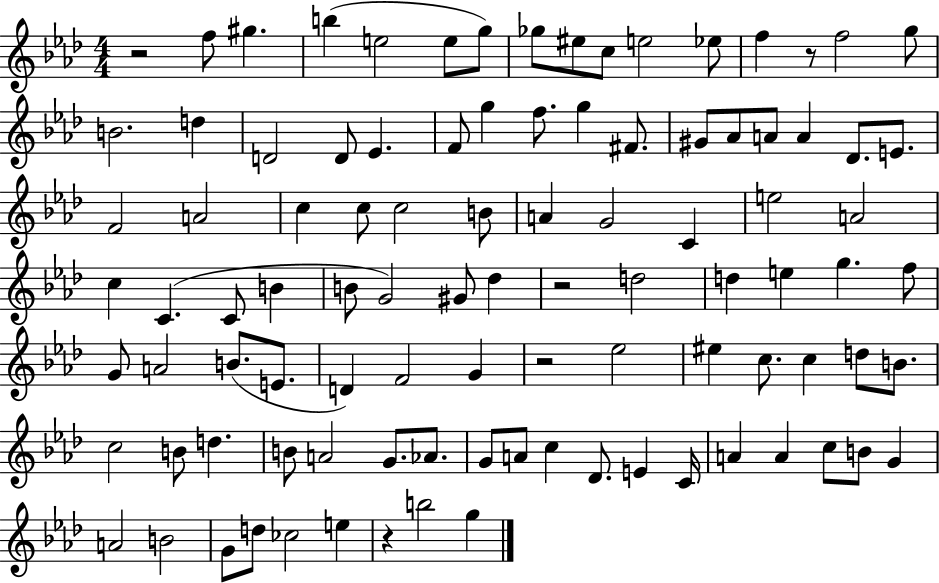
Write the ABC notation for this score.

X:1
T:
M:4/4
L:1/8
K:Ab
z4 f ^g3 | (=b2 =e4 =e g) | _g ^e c =e4 _e | f2 z f4 g |
=B6 =d2 | =D4 =D E3 | F g2 f3/2 g2 ^F3/2 | ^G A =A =A2 D3/2 =E3/2 |
F4 =A4 | c2 c c4 =B | =A2 G4 C2 | =e4 =A4 |
c2 (C3 C =B2 | =B G4) ^G d2 | z4 =d4 | =d2 =e2 g3 f |
G =A4 (=B3/2 =E3/2 | =D2) F4 G2 | z4 e4 | ^e2 c3/2 c2 =d =B3/2 |
c4 =B =d3 | =B =A4 G3/2 _A3/2 | G =A c2 D3/2 =E2 C/2 | =A2 =A2 c =B G2 |
=A4 =B4 | G =d _c4 =e2 | z2 =b4 g2 |]